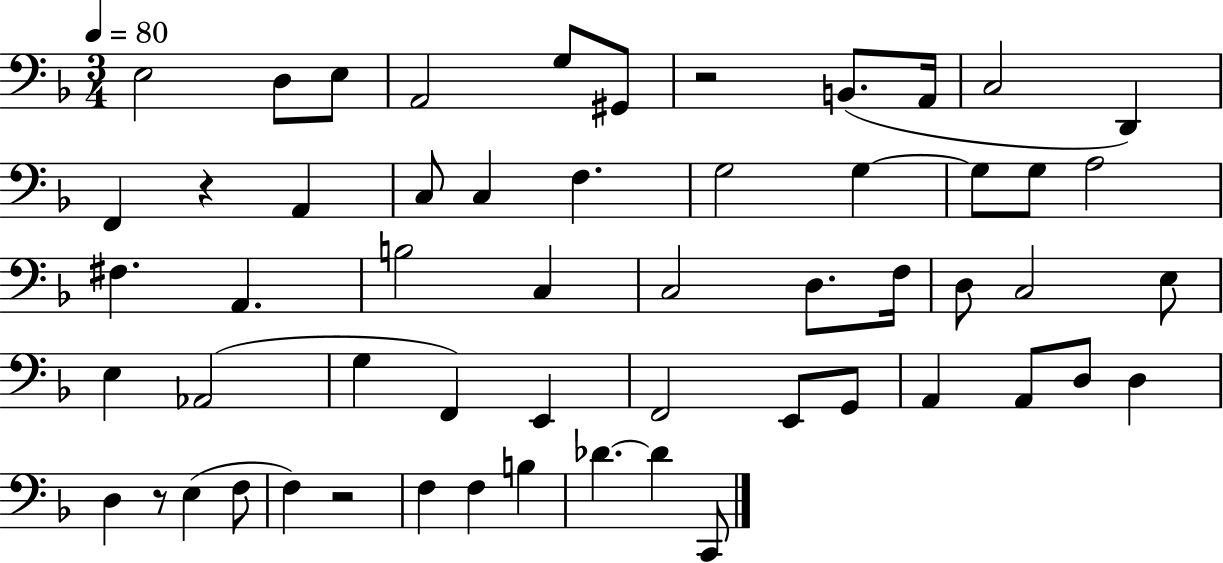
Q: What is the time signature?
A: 3/4